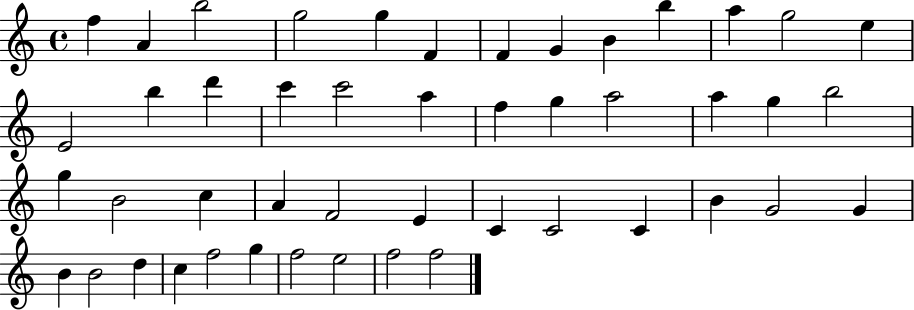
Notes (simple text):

F5/q A4/q B5/h G5/h G5/q F4/q F4/q G4/q B4/q B5/q A5/q G5/h E5/q E4/h B5/q D6/q C6/q C6/h A5/q F5/q G5/q A5/h A5/q G5/q B5/h G5/q B4/h C5/q A4/q F4/h E4/q C4/q C4/h C4/q B4/q G4/h G4/q B4/q B4/h D5/q C5/q F5/h G5/q F5/h E5/h F5/h F5/h